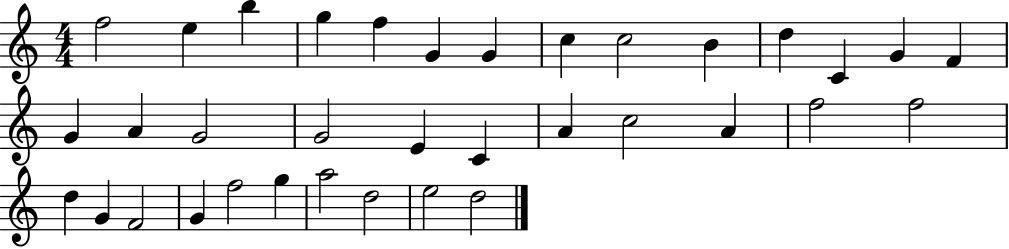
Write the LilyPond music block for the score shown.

{
  \clef treble
  \numericTimeSignature
  \time 4/4
  \key c \major
  f''2 e''4 b''4 | g''4 f''4 g'4 g'4 | c''4 c''2 b'4 | d''4 c'4 g'4 f'4 | \break g'4 a'4 g'2 | g'2 e'4 c'4 | a'4 c''2 a'4 | f''2 f''2 | \break d''4 g'4 f'2 | g'4 f''2 g''4 | a''2 d''2 | e''2 d''2 | \break \bar "|."
}